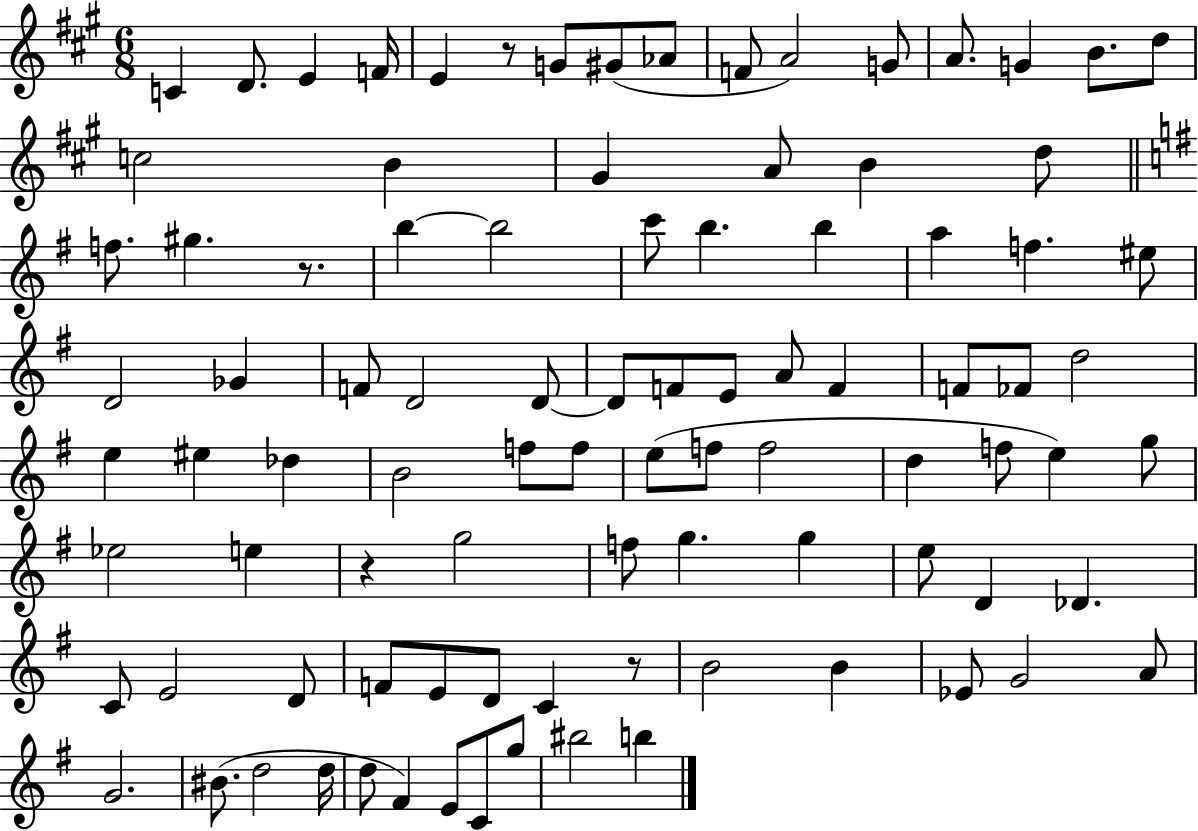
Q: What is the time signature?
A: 6/8